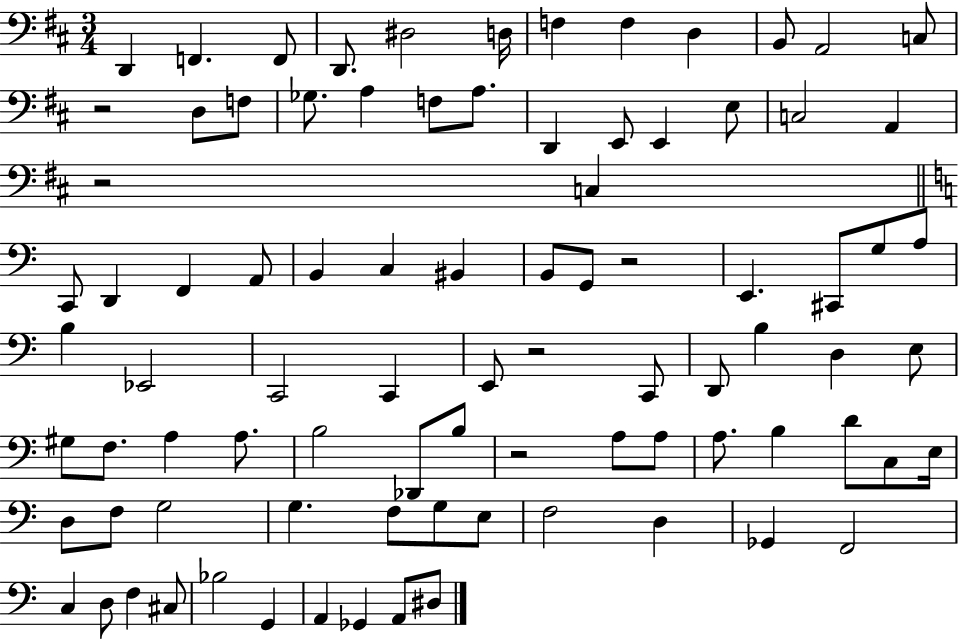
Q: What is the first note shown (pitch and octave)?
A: D2